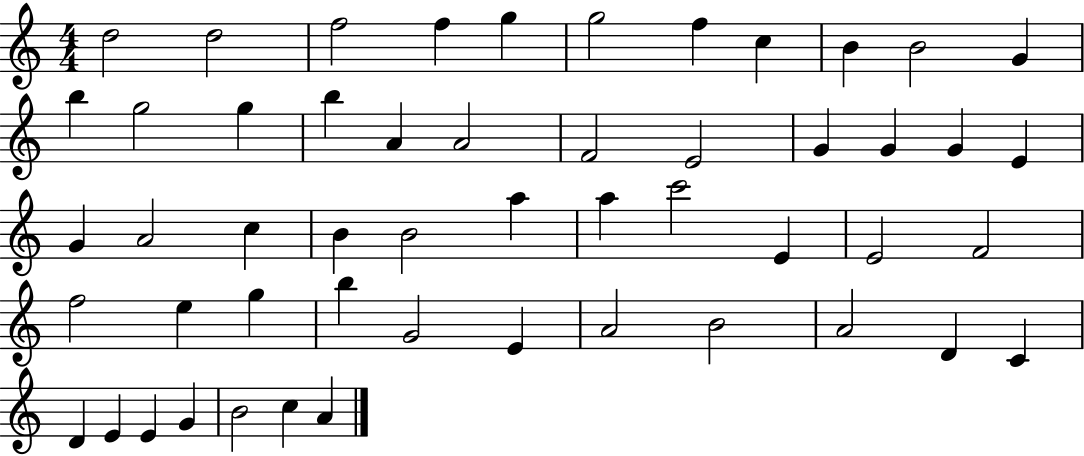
{
  \clef treble
  \numericTimeSignature
  \time 4/4
  \key c \major
  d''2 d''2 | f''2 f''4 g''4 | g''2 f''4 c''4 | b'4 b'2 g'4 | \break b''4 g''2 g''4 | b''4 a'4 a'2 | f'2 e'2 | g'4 g'4 g'4 e'4 | \break g'4 a'2 c''4 | b'4 b'2 a''4 | a''4 c'''2 e'4 | e'2 f'2 | \break f''2 e''4 g''4 | b''4 g'2 e'4 | a'2 b'2 | a'2 d'4 c'4 | \break d'4 e'4 e'4 g'4 | b'2 c''4 a'4 | \bar "|."
}